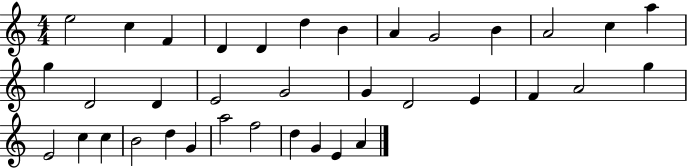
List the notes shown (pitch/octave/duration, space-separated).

E5/h C5/q F4/q D4/q D4/q D5/q B4/q A4/q G4/h B4/q A4/h C5/q A5/q G5/q D4/h D4/q E4/h G4/h G4/q D4/h E4/q F4/q A4/h G5/q E4/h C5/q C5/q B4/h D5/q G4/q A5/h F5/h D5/q G4/q E4/q A4/q